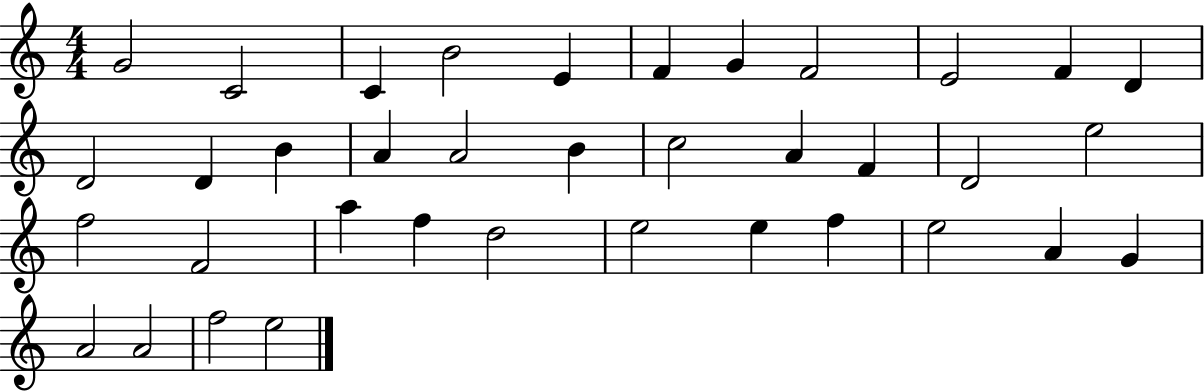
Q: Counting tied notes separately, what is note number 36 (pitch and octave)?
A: F5